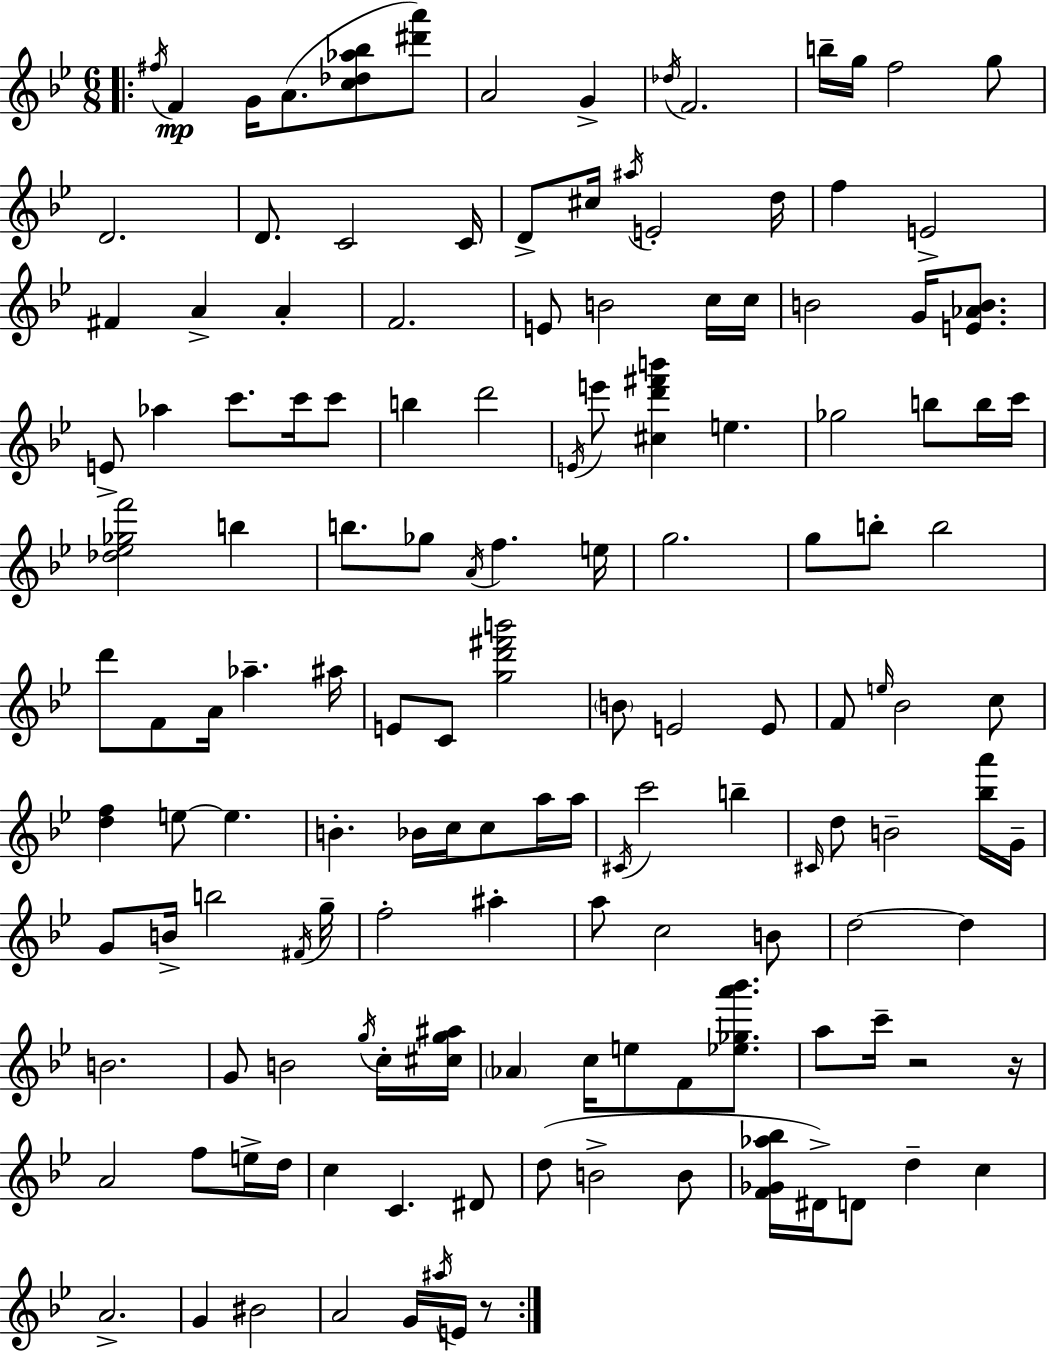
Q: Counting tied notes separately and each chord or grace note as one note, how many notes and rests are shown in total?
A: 144